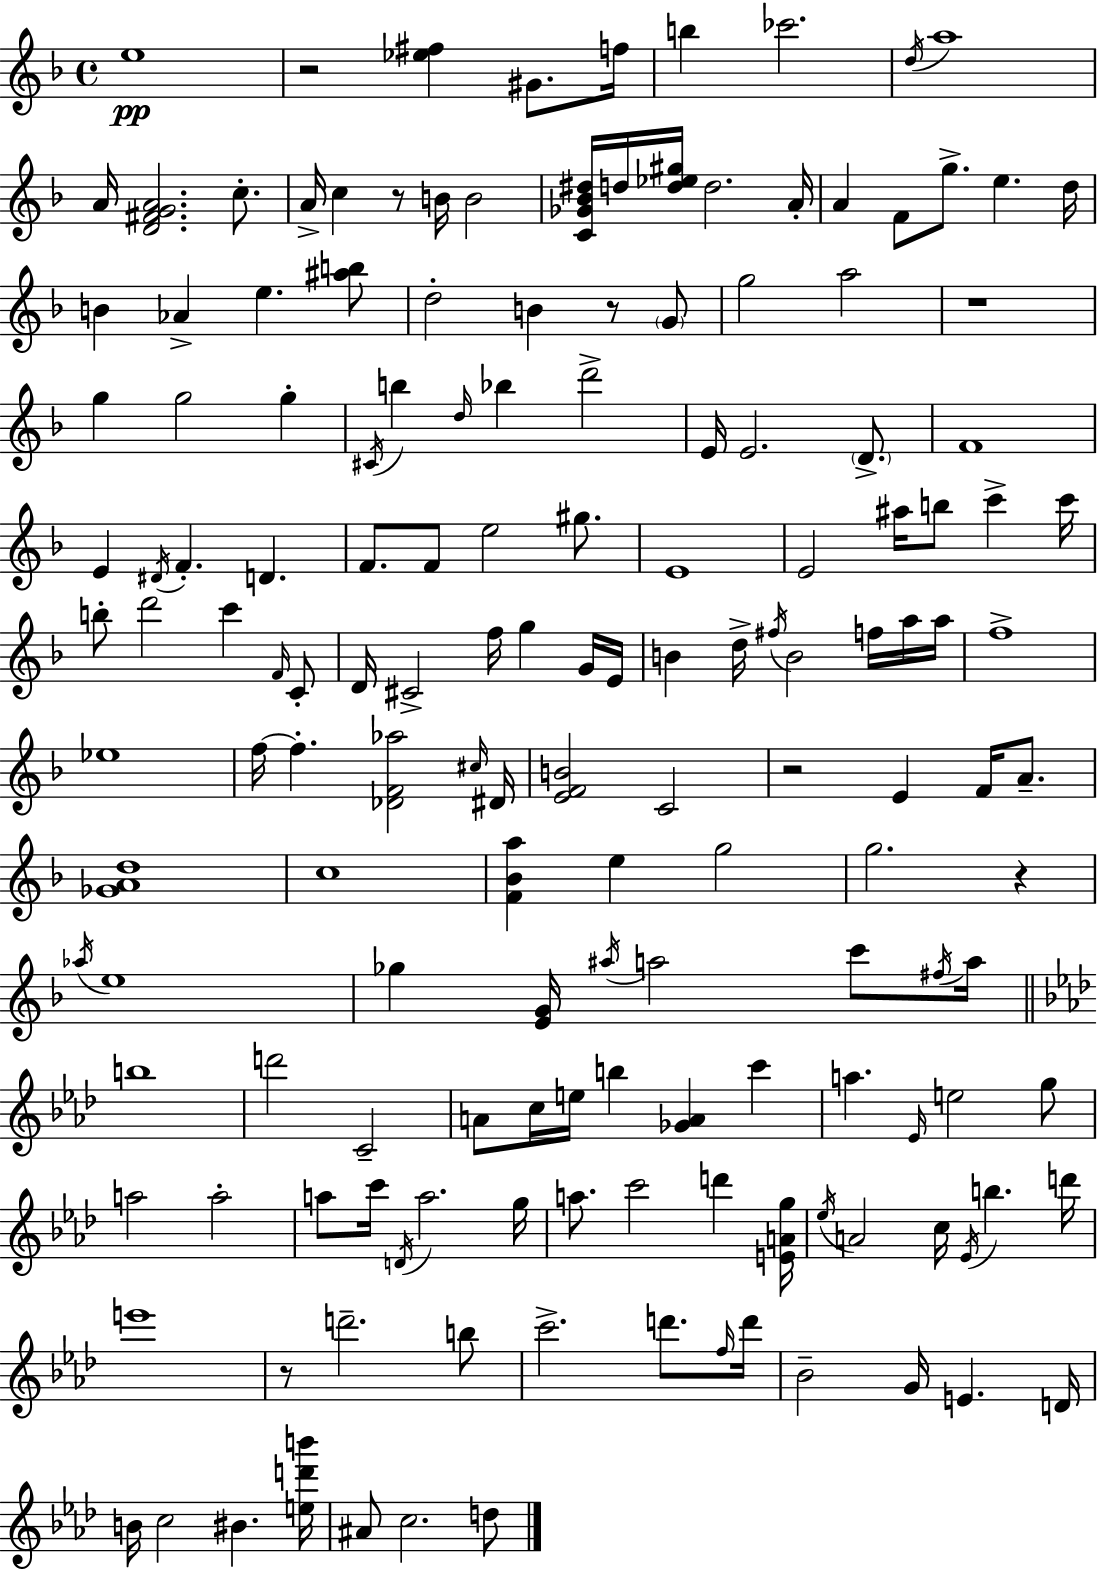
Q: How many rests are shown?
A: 7